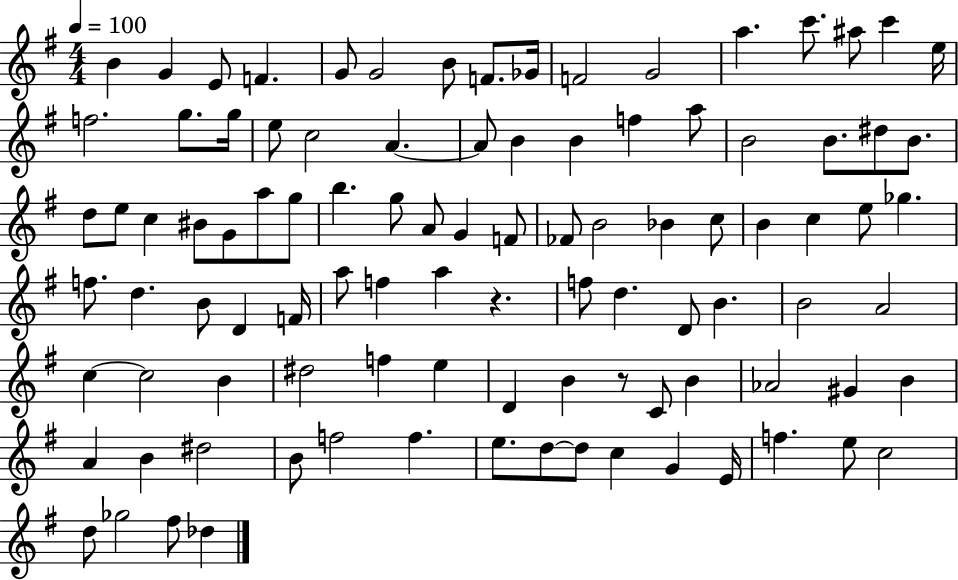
B4/q G4/q E4/e F4/q. G4/e G4/h B4/e F4/e. Gb4/s F4/h G4/h A5/q. C6/e. A#5/e C6/q E5/s F5/h. G5/e. G5/s E5/e C5/h A4/q. A4/e B4/q B4/q F5/q A5/e B4/h B4/e. D#5/e B4/e. D5/e E5/e C5/q B#4/e G4/e A5/e G5/e B5/q. G5/e A4/e G4/q F4/e Fb4/e B4/h Bb4/q C5/e B4/q C5/q E5/e Gb5/q. F5/e. D5/q. B4/e D4/q F4/s A5/e F5/q A5/q R/q. F5/e D5/q. D4/e B4/q. B4/h A4/h C5/q C5/h B4/q D#5/h F5/q E5/q D4/q B4/q R/e C4/e B4/q Ab4/h G#4/q B4/q A4/q B4/q D#5/h B4/e F5/h F5/q. E5/e. D5/e D5/e C5/q G4/q E4/s F5/q. E5/e C5/h D5/e Gb5/h F#5/e Db5/q